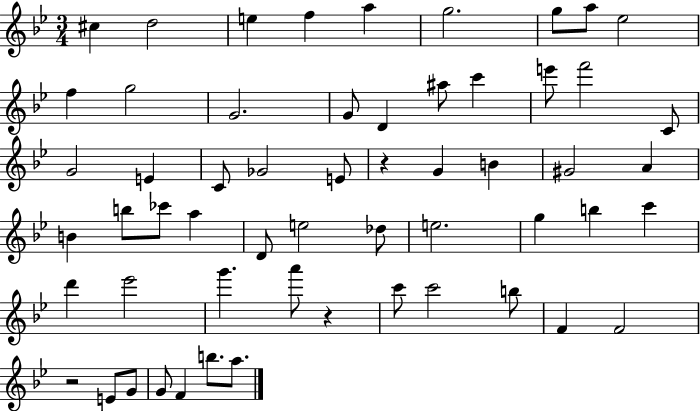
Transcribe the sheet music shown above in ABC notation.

X:1
T:
M:3/4
L:1/8
K:Bb
^c2 d4 | =e2 f2 a2 | g6 | g a e4 |
f2 g4 | G6 | G D2 ^a c'2 | =e' f'4 C |
G4 =E2 | C _G4 =E | z2 G2 =B2 | ^G4 A2 |
=B2 =b _c' a2 | D =e4 _d | =e6 | g2 =b2 c'2 |
d'2 e'4 | g'3 a' z2 | c' c'4 =b | F2 F4 |
z4 =E G | G F2 =b3/2 a3/2 |]